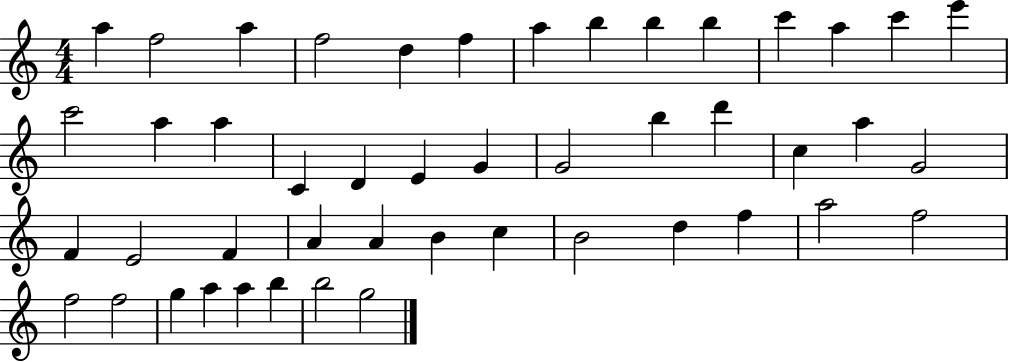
A5/q F5/h A5/q F5/h D5/q F5/q A5/q B5/q B5/q B5/q C6/q A5/q C6/q E6/q C6/h A5/q A5/q C4/q D4/q E4/q G4/q G4/h B5/q D6/q C5/q A5/q G4/h F4/q E4/h F4/q A4/q A4/q B4/q C5/q B4/h D5/q F5/q A5/h F5/h F5/h F5/h G5/q A5/q A5/q B5/q B5/h G5/h